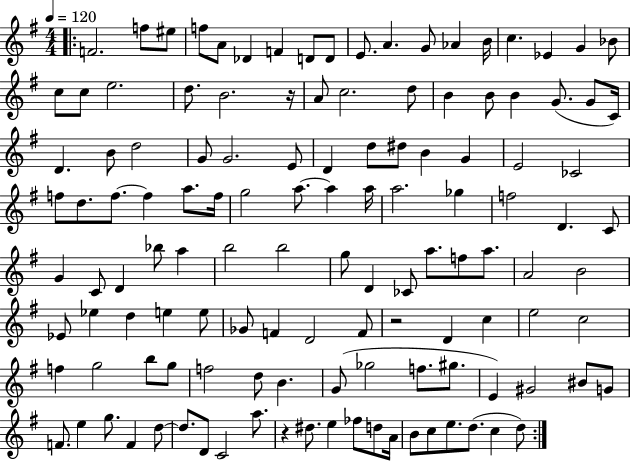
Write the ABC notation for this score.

X:1
T:
M:4/4
L:1/8
Q:1/4=120
K:G
|: =F6 =f ^e | =f A _D2 =F2 =D =D | E3/2 A3 G _A2 B/2 | c3 _E2 G2 _B |
c c e6 | d3/2 B6 z/2 | A c6 d | B2 B B2 (G3/2 G C/2) |
D3 B d4 | G G6 E | D2 d ^d B2 G2 | E4 _C4 |
=f d3/2 =f3/2- =f2 a3/2 =f/2 | g4 a3/2- a2 a/2 | a6 _g2 | =f4 D3 C |
G2 C D2 _b a2 | b4 b4 | g D2 _C a3/2 =f a3/2 | A4 B4 |
_E _e2 d2 =e2 =e | _G =F2 D4 =F | z4 D2 c2 | e4 c4 |
=f2 g4 b g | =f4 d B3 | (G _g4 =f3/2 ^g3/2 | E2) ^G4 ^B =G |
=F3/2 e2 g3/2 =F2 d- | d3/2 D C4 a3/2 | z2 ^d3/2 e2 _f =d A/2 | B c e3/2 (d3/2 c2 d) :|